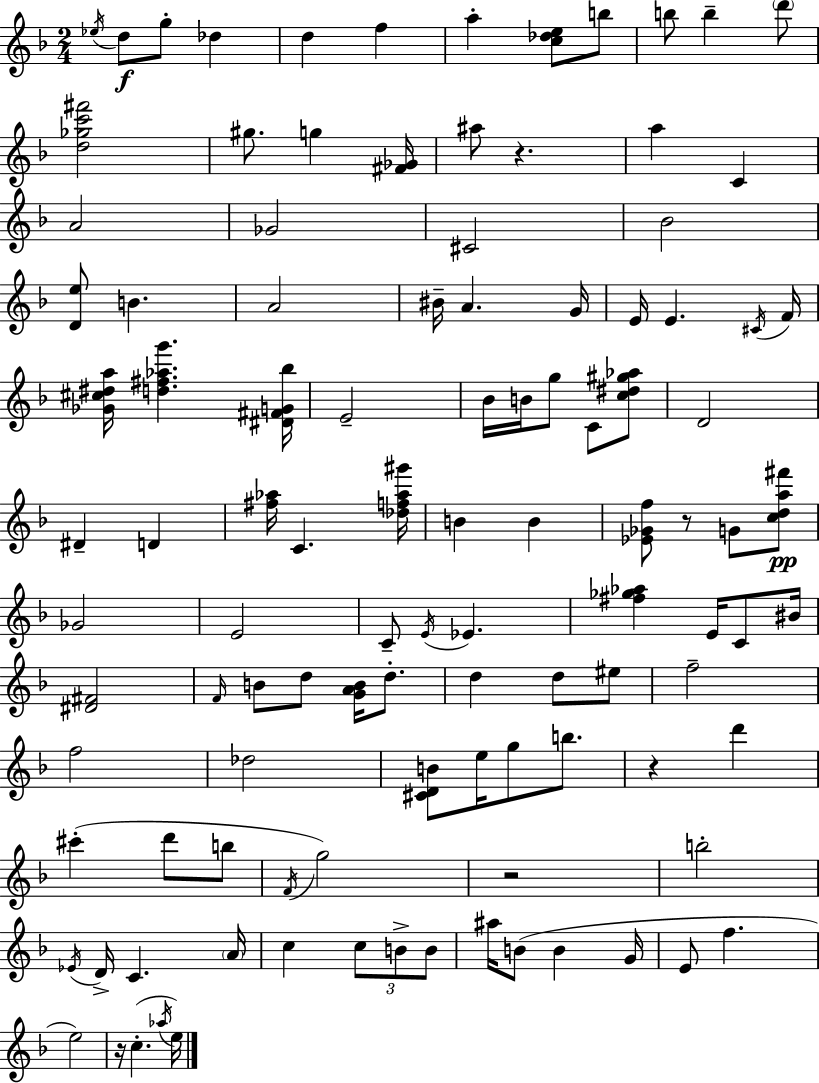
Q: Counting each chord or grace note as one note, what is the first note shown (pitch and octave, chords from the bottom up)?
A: Eb5